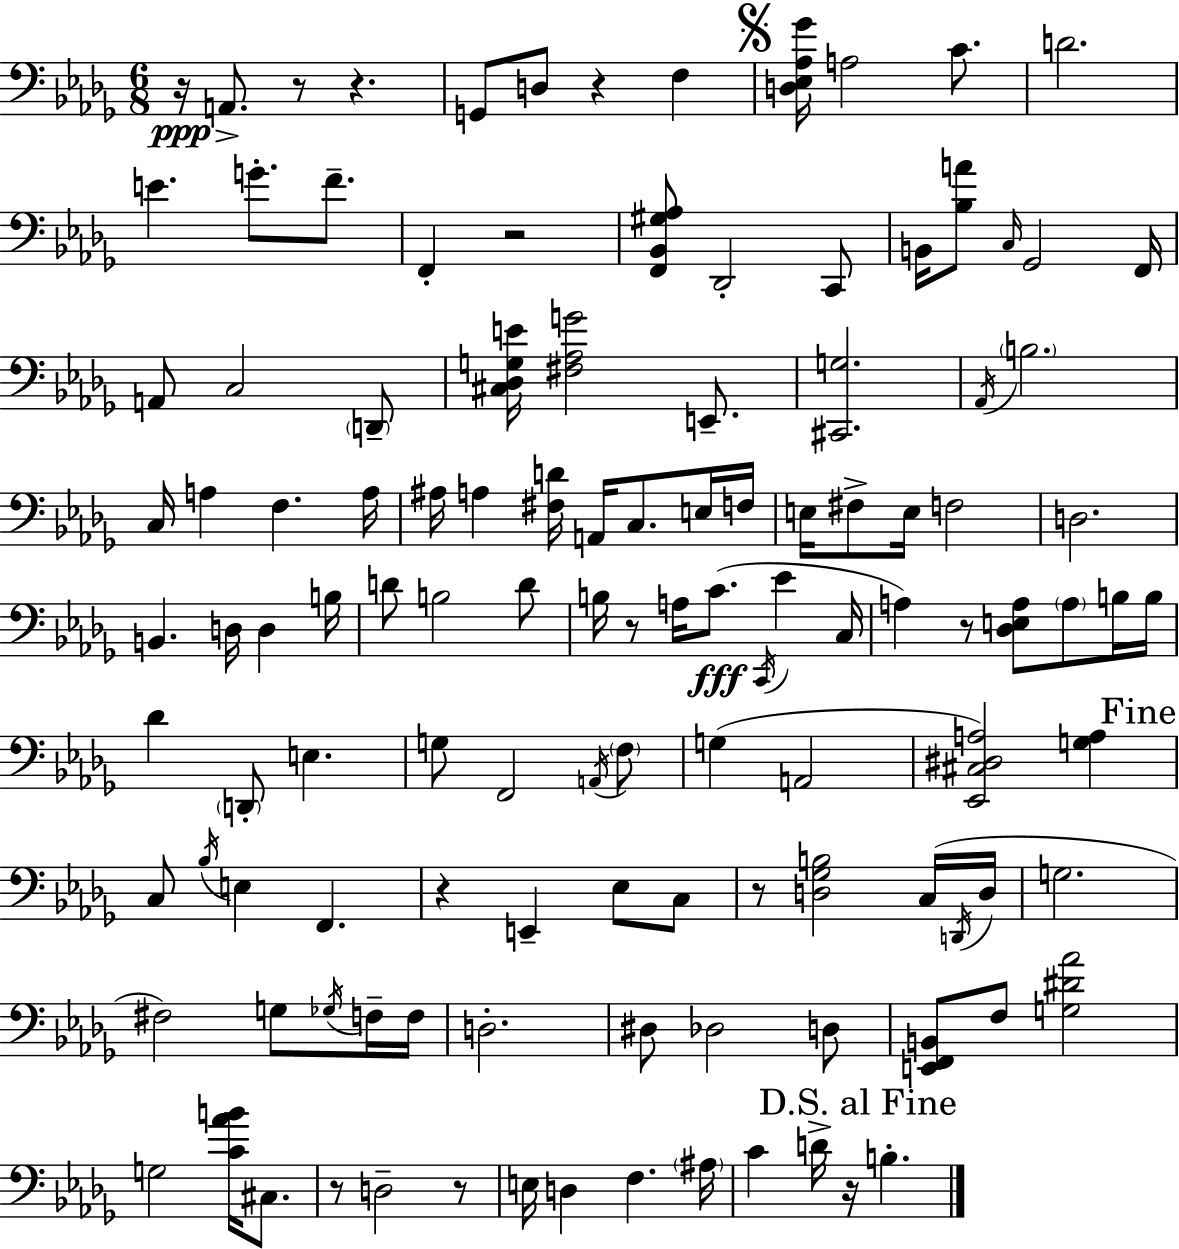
{
  \clef bass
  \numericTimeSignature
  \time 6/8
  \key bes \minor
  r16\ppp a,8.-> r8 r4. | g,8 d8 r4 f4 | \mark \markup { \musicglyph "scripts.segno" } <d ees aes ges'>16 a2 c'8. | d'2. | \break e'4. g'8.-. f'8.-- | f,4-. r2 | <f, bes, gis aes>8 des,2-. c,8 | b,16 <bes a'>8 \grace { c16 } ges,2 f,16 | \break a,8 c2 \parenthesize d,8-- | <cis des g e'>16 <fis aes g'>2 e,8.-- | <cis, g>2. | \acciaccatura { aes,16 } \parenthesize b2. | \break c16 a4 f4. a16 | ais16 a4 <fis d'>16 a,16 c8. e16 f16 | e16 fis8-> e16 f2 | d2. | \break b,4. d16 d4 b16 | d'8 b2 d'8 | b16 r8 a16 c'8.(\fff \acciaccatura { c,16 } ees'4 c16 | a4) r8 <des e a>8 \parenthesize a8 b16 b16 | \break des'4 \parenthesize d,8-. e4. | g8 f,2 \acciaccatura { a,16 } \parenthesize f8 | g4( a,2 | <ees, cis dis a>2) <g a>4 | \break \once \override Score.RehearsalMark.break-visibility = #begin-of-line-invisible \once \override Score.RehearsalMark.self-alignment-X = #RIGHT \mark "Fine" c8 \acciaccatura { bes16 } e4 f,4. | r4 e,4-- ees8 c8 | r8 <d ges b>2 c16( \acciaccatura { d,16 } d16 | g2. | \break fis2) g8 \acciaccatura { ges16 } f16-- f16 | d2.-. | dis8 des2 d8 | <e, f, b,>8 f8 <g dis' aes'>2 | \break g2 <c' aes' b'>16 cis8. | r8 d2-- r8 | e16 d4 f4. \parenthesize ais16 | c'4 d'16-> r16 b4.-. | \break \once \override Score.RehearsalMark.break-visibility = #begin-of-line-invisible \once \override Score.RehearsalMark.self-alignment-X = #RIGHT \mark "D.S. al Fine" \bar "|."
}